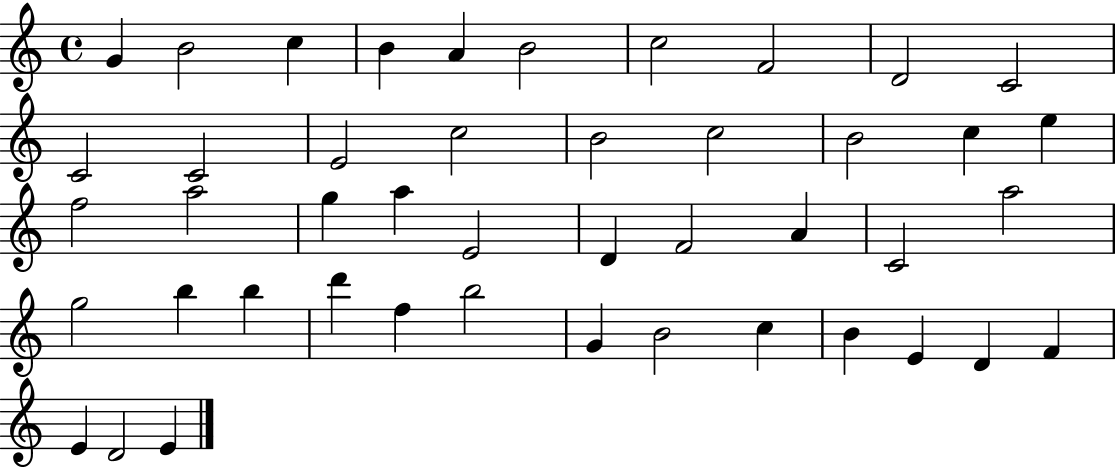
X:1
T:
M:C
L:1/8
K:C
G2 B4 c2 | B2 A2 B4 | c4 F4 | D4 C4 |
C4 C4 | E4 c4 | B4 c4 | B4 c2 e2 |
f4 a4 | g2 a2 E4 | D2 F4 A2 | C4 a4 |
g4 b2 b2 | d'2 f2 b4 | G2 B4 c2 | B2 E2 D2 F2 |
E2 D4 E2 |]